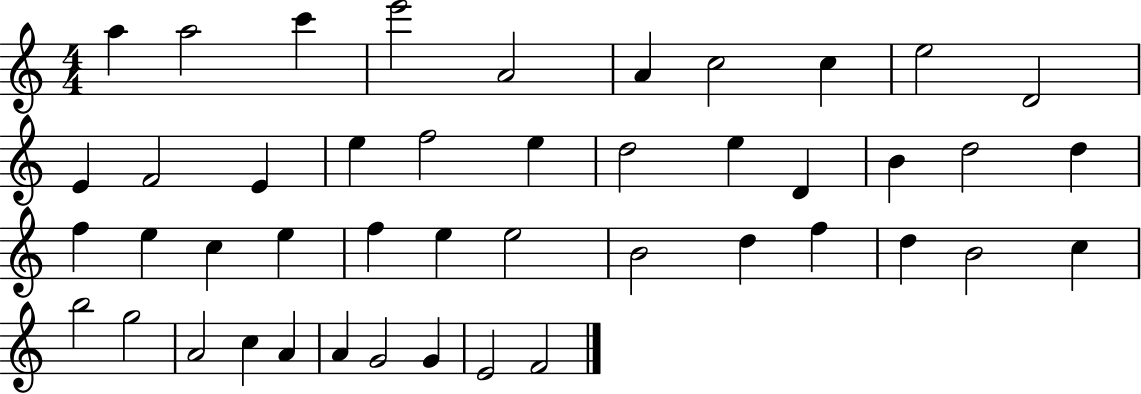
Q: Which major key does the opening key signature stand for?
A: C major